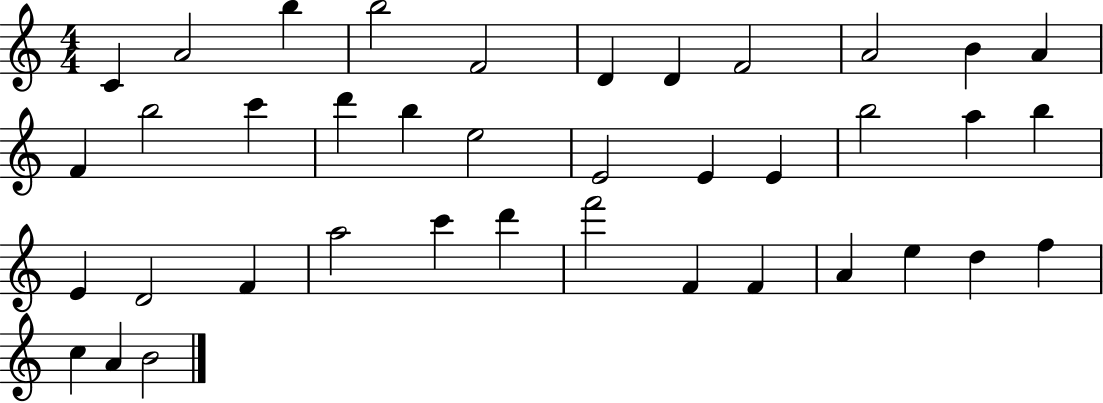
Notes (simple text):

C4/q A4/h B5/q B5/h F4/h D4/q D4/q F4/h A4/h B4/q A4/q F4/q B5/h C6/q D6/q B5/q E5/h E4/h E4/q E4/q B5/h A5/q B5/q E4/q D4/h F4/q A5/h C6/q D6/q F6/h F4/q F4/q A4/q E5/q D5/q F5/q C5/q A4/q B4/h